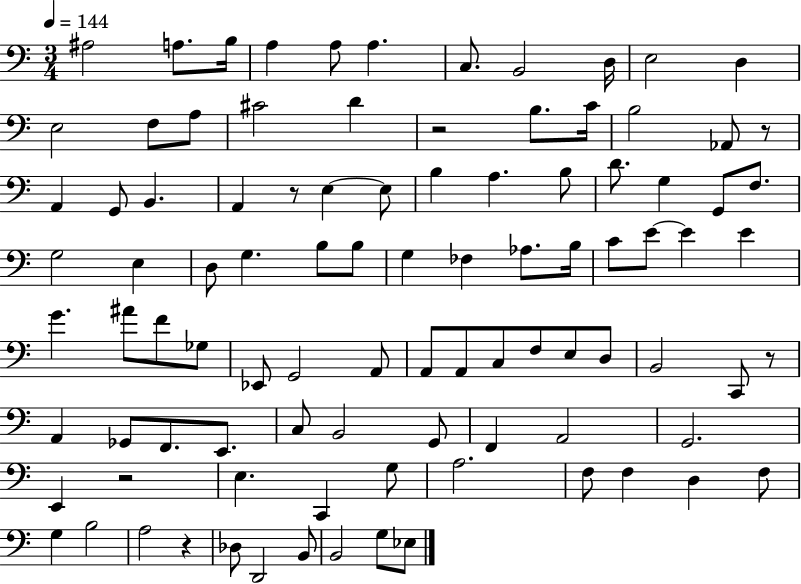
X:1
T:
M:3/4
L:1/8
Q:1/4=144
K:C clef=bass
^A,4 =A,3/2 B,/2 | A,2 A, A,3 | C,3/2 B,,4 D,/2 | E,4 D,2 |
E,4 F, A, | ^C4 D2 | z4 B,3/2 C/2 | B,4 _A,, z |
A,,2 G,, B,,3 | A,,2 z E,2- E, | B,2 A,3 B, | D3/2 G,2 G,, F,3/2 |
G,4 E,2 | D, G,3 B, B, | G,2 _F,2 _A,3/2 B,/2 | C E- E2 E2 |
G3 ^A F _G, | _E,, G,,4 A,, | A,, A,, C, F, E, D, | B,,4 C,, z |
A,,2 _G,, F,,3/2 E,,3/2 | C, B,,4 G,, | F,,2 A,,4 | G,,6 |
E,,2 z4 | E,3 C,,2 G, | A,6 | F, F,2 D,2 F, |
G,2 B,4 | A,4 z2 | _D, =D,,4 B,, | B,,4 G, _E, |]